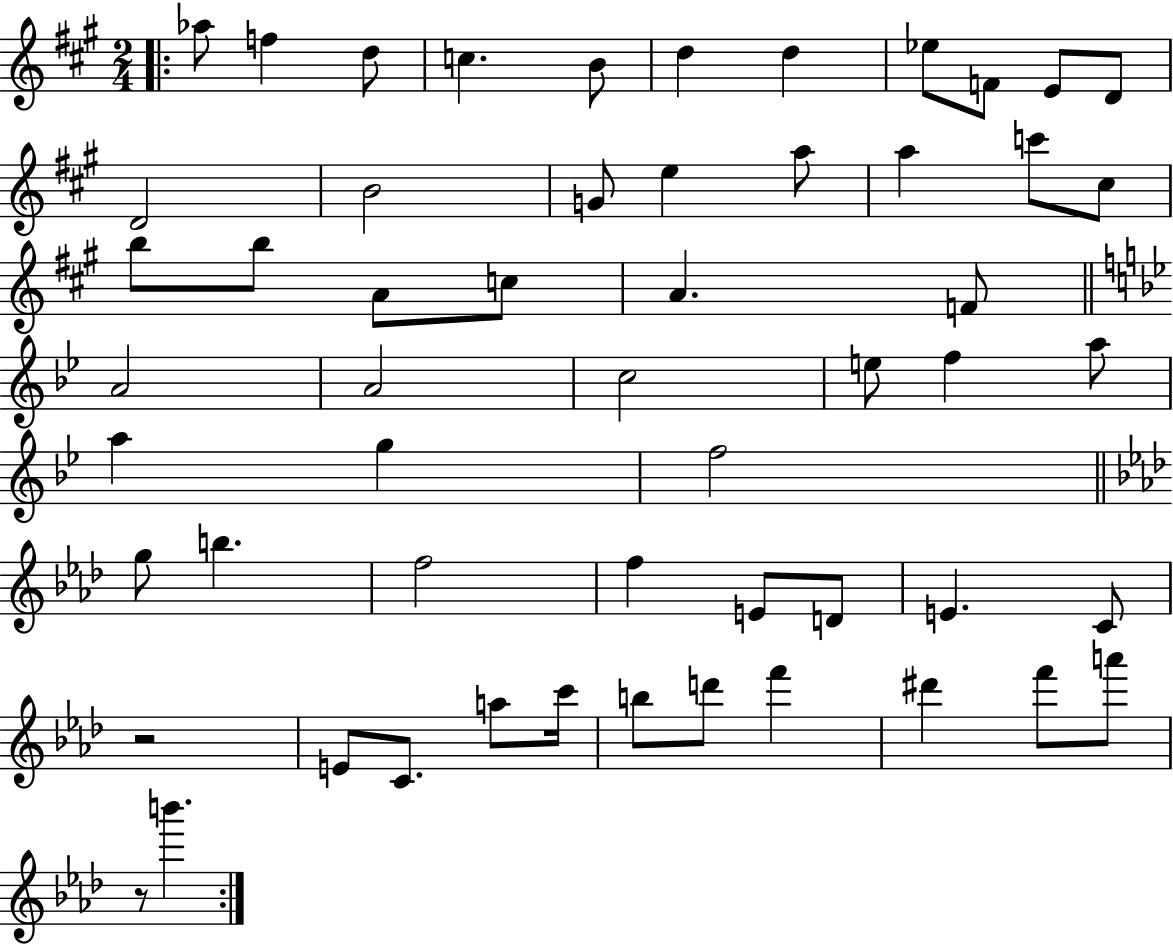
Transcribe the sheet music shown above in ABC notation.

X:1
T:
M:2/4
L:1/8
K:A
|: _a =f2 d | =c3 B | d2 d2 | _e =F =E D |
D4 | B4 | =G e2 a | a2 =c' ^c |
b b A =c | A3 =F ||
K:Gm
A4 | A4 | c4 | =e f2 a |
a2 g2 | f4 ||
K:Ab
g =b3 | f4 | f2 =E =D | =E3 C |
z4 | =E C3/2 =a c'/2 | =b =d' f'2 | ^d'2 f' =a' |
z =b'3 :|